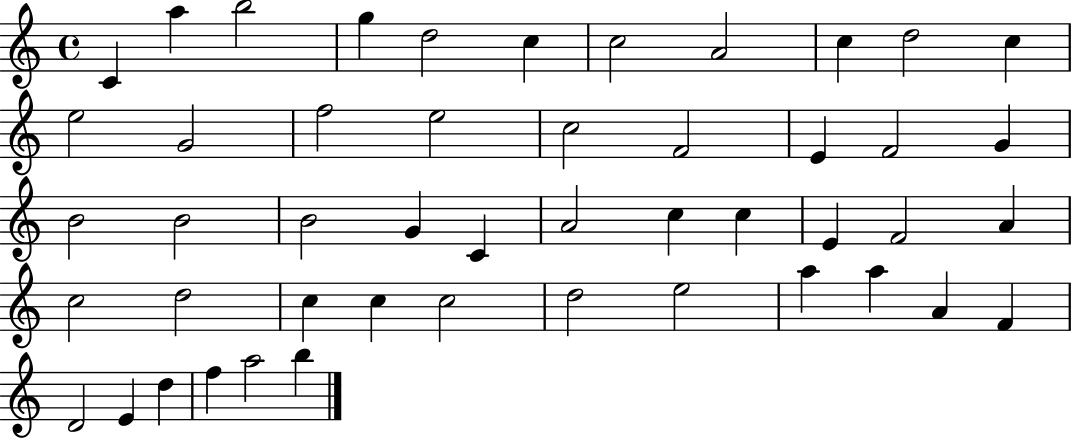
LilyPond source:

{
  \clef treble
  \time 4/4
  \defaultTimeSignature
  \key c \major
  c'4 a''4 b''2 | g''4 d''2 c''4 | c''2 a'2 | c''4 d''2 c''4 | \break e''2 g'2 | f''2 e''2 | c''2 f'2 | e'4 f'2 g'4 | \break b'2 b'2 | b'2 g'4 c'4 | a'2 c''4 c''4 | e'4 f'2 a'4 | \break c''2 d''2 | c''4 c''4 c''2 | d''2 e''2 | a''4 a''4 a'4 f'4 | \break d'2 e'4 d''4 | f''4 a''2 b''4 | \bar "|."
}